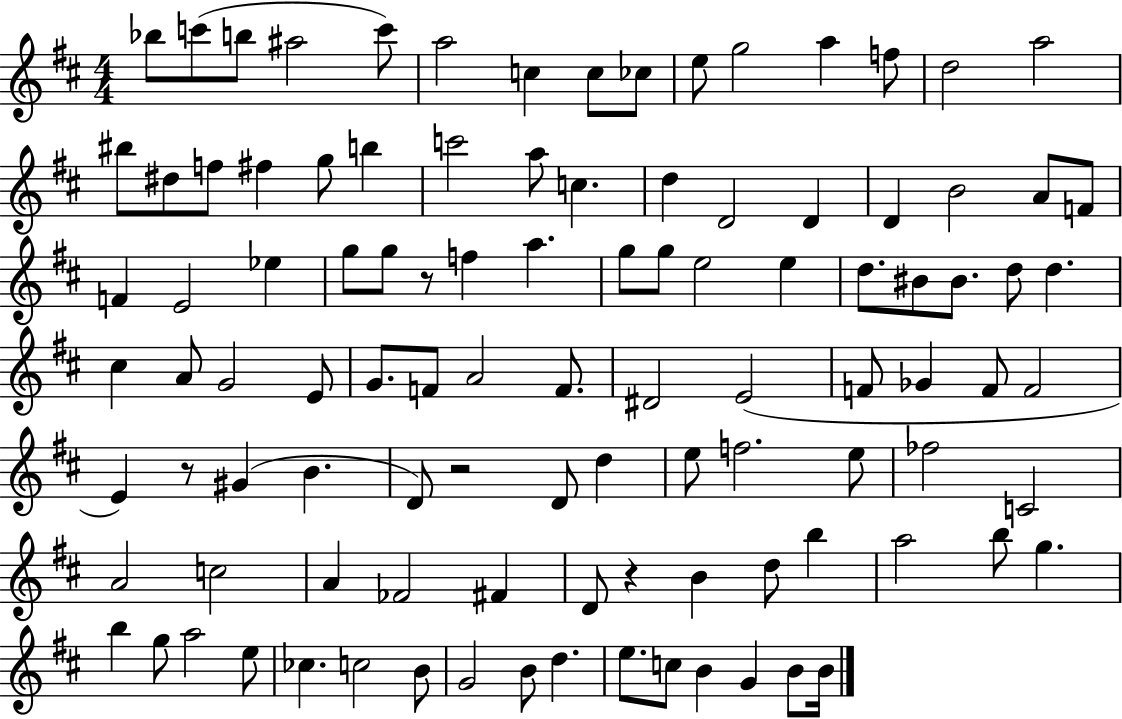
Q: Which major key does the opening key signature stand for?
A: D major